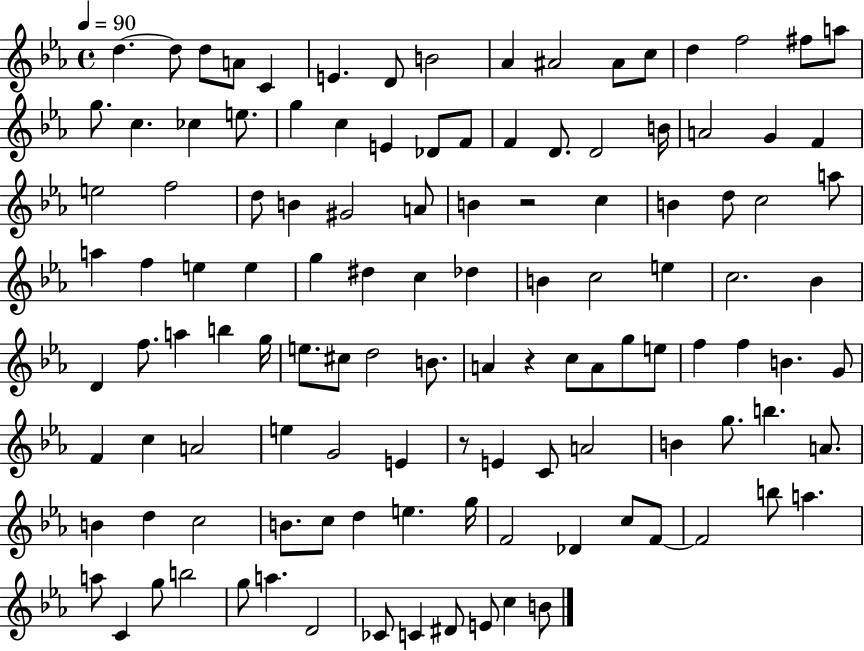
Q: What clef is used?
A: treble